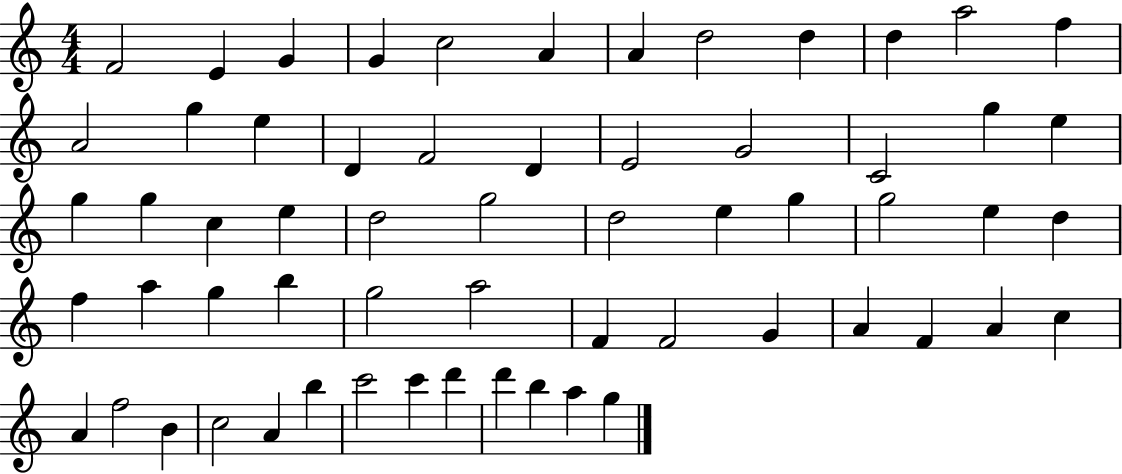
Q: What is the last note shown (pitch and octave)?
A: G5